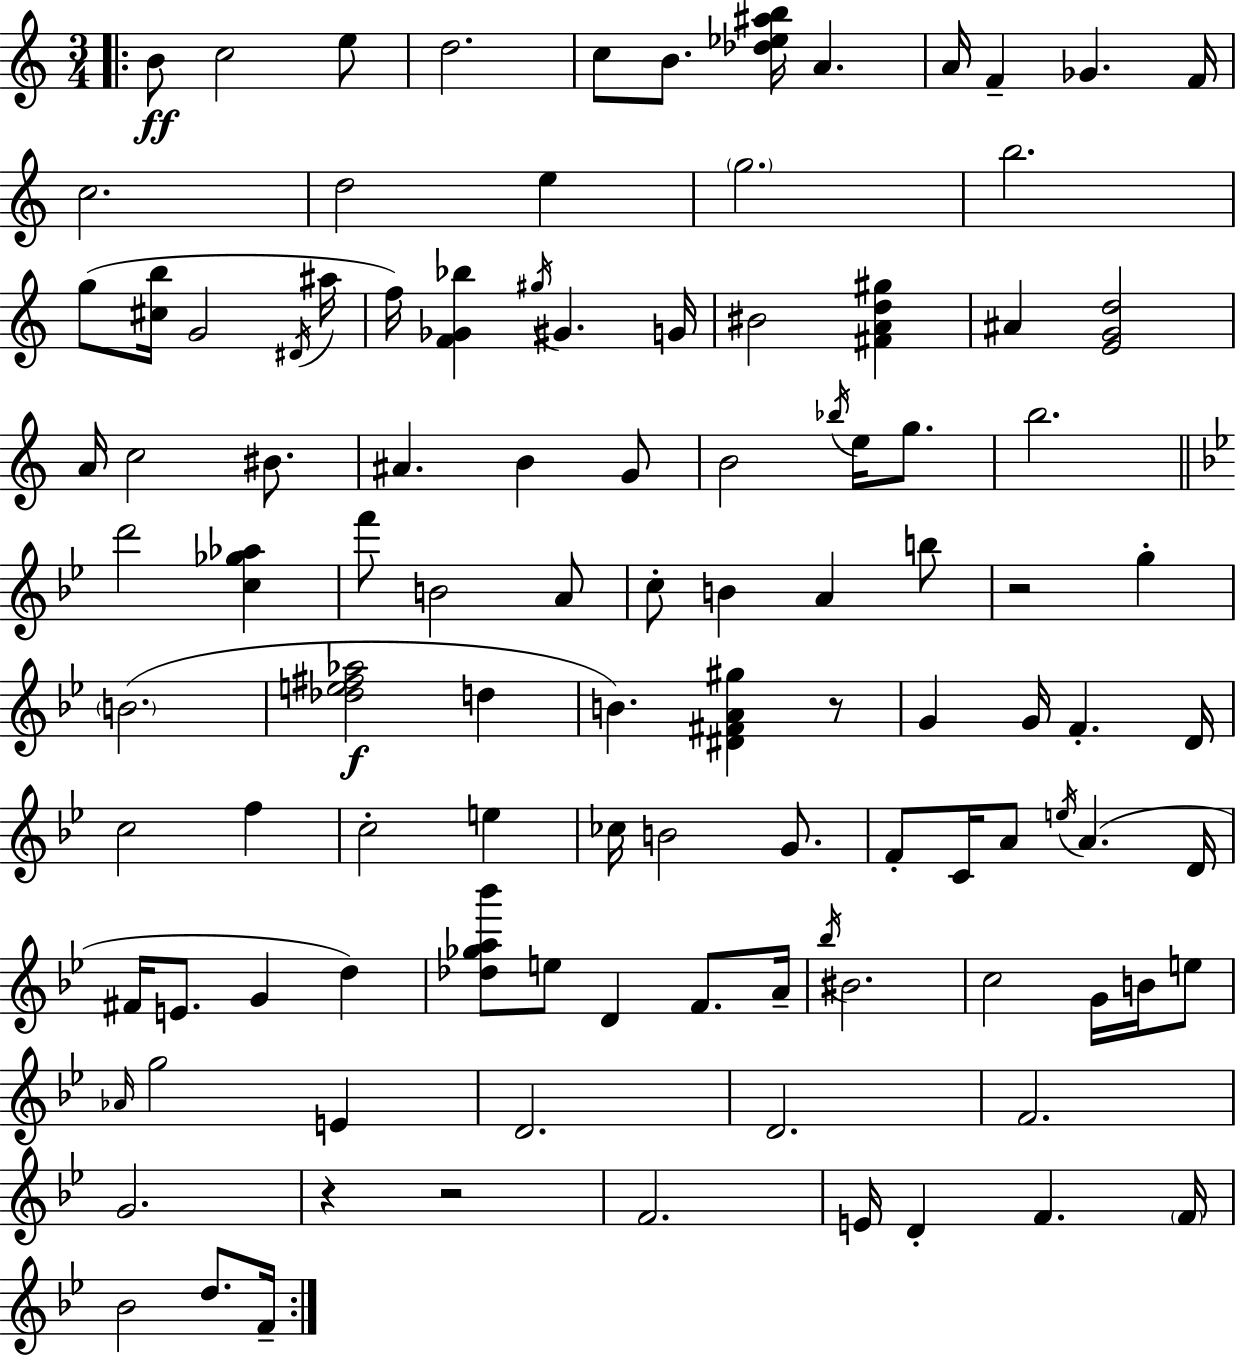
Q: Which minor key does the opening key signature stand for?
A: A minor